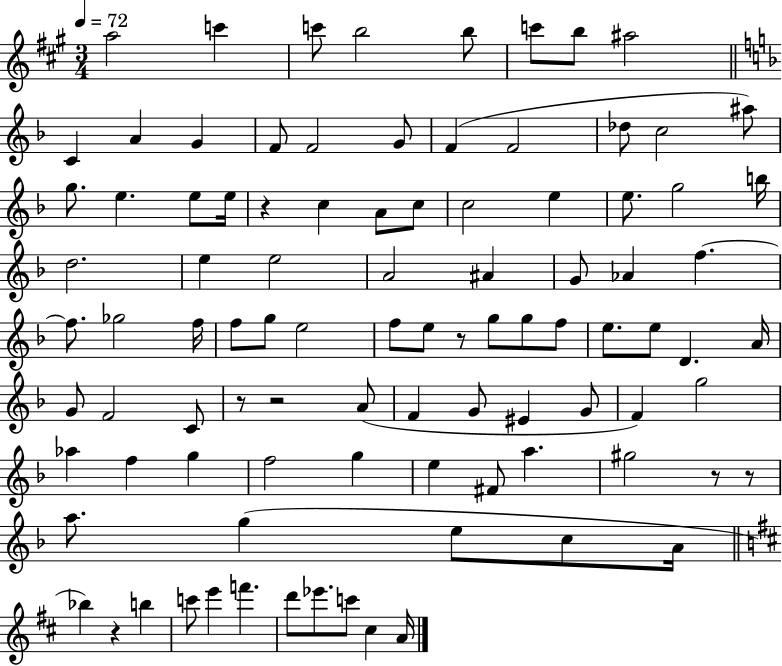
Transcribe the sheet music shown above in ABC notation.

X:1
T:
M:3/4
L:1/8
Q:1/4=72
K:A
a4 =c'2 | =c' b4 b | =c' b ^a4 ||
K:F
C2 A2 G2 | F F4 G | (F2 F4 | _d c4 ^a) |
g3/2 e3 e e/2 | z2 c2 A c | c4 e2 | e3/2 g4 =b/2 |
d6 | e2 e4 | A4 ^A2 | G _A2 f3- |
f3/2 _g4 f/2 | f g e4 | f e z g g f | e3/2 e D3 A/2 |
G F4 C | z z4 (A | F2 G ^E2 G | F2) g4 |
_a2 f2 g2 | f4 g2 | e2 ^F a3 | ^g4 z z |
a3/2 (g2 e c A/2 ||
K:Bm
_b2) z2 =b2 | =c' e'2 =f'3 | d' _e'3/2 =c' ^c2 A/2 |]